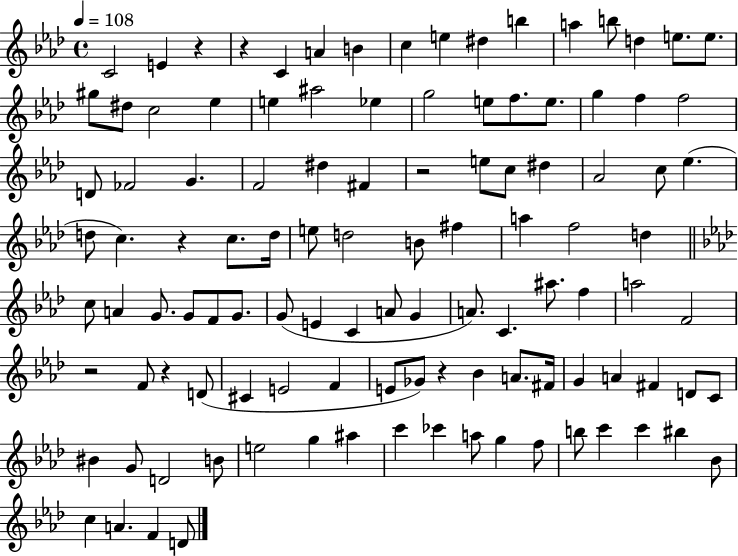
C4/h E4/q R/q R/q C4/q A4/q B4/q C5/q E5/q D#5/q B5/q A5/q B5/e D5/q E5/e. E5/e. G#5/e D#5/e C5/h Eb5/q E5/q A#5/h Eb5/q G5/h E5/e F5/e. E5/e. G5/q F5/q F5/h D4/e Fb4/h G4/q. F4/h D#5/q F#4/q R/h E5/e C5/e D#5/q Ab4/h C5/e Eb5/q. D5/e C5/q. R/q C5/e. D5/s E5/e D5/h B4/e F#5/q A5/q F5/h D5/q C5/e A4/q G4/e. G4/e F4/e G4/e. G4/e E4/q C4/q A4/e G4/q A4/e. C4/q. A#5/e. F5/q A5/h F4/h R/h F4/e R/q D4/e C#4/q E4/h F4/q E4/e Gb4/e R/q Bb4/q A4/e. F#4/s G4/q A4/q F#4/q D4/e C4/e B#4/q G4/e D4/h B4/e E5/h G5/q A#5/q C6/q Cb6/q A5/e G5/q F5/e B5/e C6/q C6/q B#5/q Bb4/e C5/q A4/q. F4/q D4/e